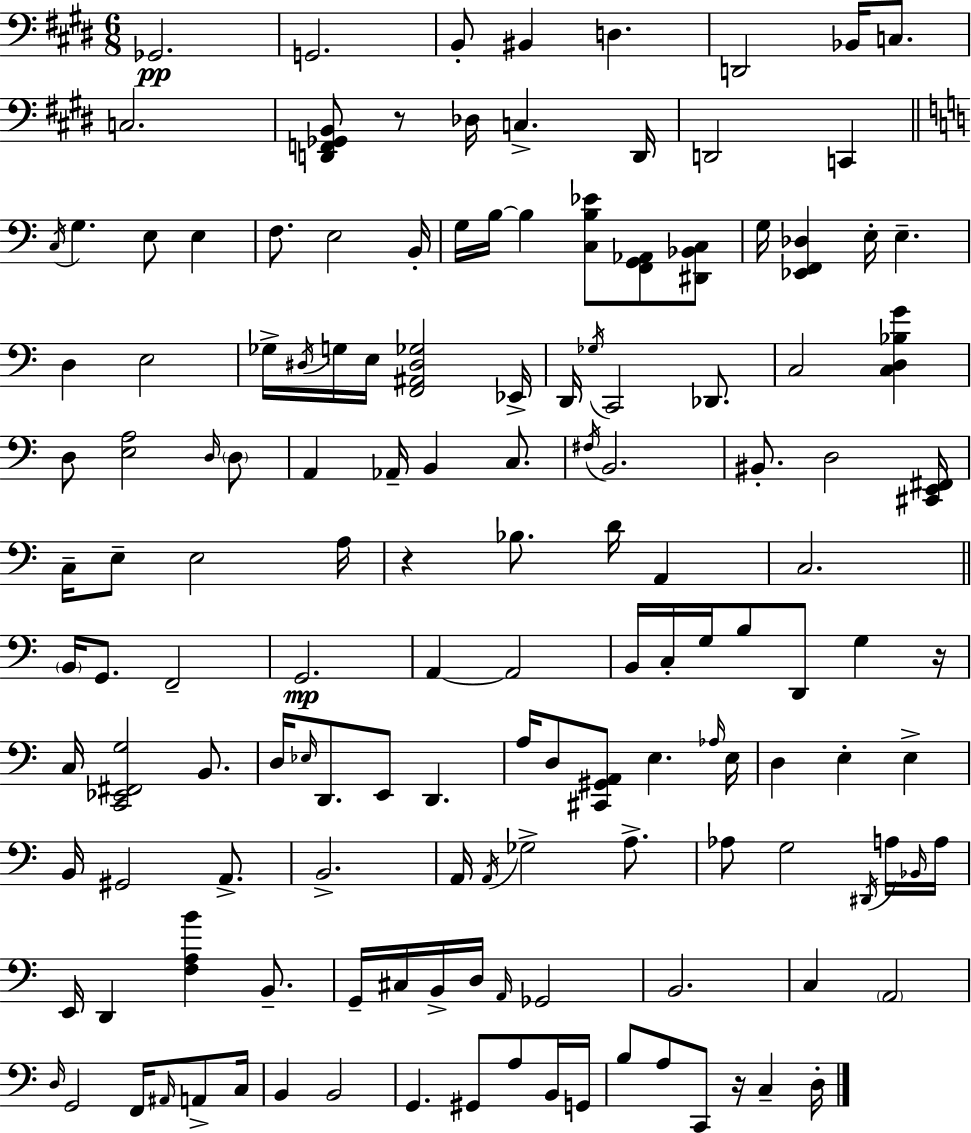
X:1
T:
M:6/8
L:1/8
K:E clef=bass
!pp!_G,,6 | =G,,6 | .B,, ^B,,2 =D,3 | =D,,4 _B,,/2 =C,3/2 |
=C,6 | [=D,,=F,,_G,,B,,] z _D,/2 !accent!=C,3 =D,,/2 | =D,,4 =C,,2 ||
K:Am clef=bass
{/C,/2} G,3 E, E,2 | F,3/2 E,4 .B,,/2 | G,/2 B,/2- B,2 [C,B,_E] [F,,G,,_A,,] [^D,,_B,,C,] | G,/2 [_E,,F,,_D,]2 .=E,/2 !tenuto!=E,3 |
D,2 E,4 | !accent!_G,/2 {/^D,/2} =G,/2 E,/2 [F,,^A,,^D,_G,]4 !accent!_E,,/2 | D,,/2 {/_G,/2} C,,4 _D,,3/2 | C,4 [C,D,_B,G]2 |
D, [E,A,]4 {D,/2} D, | A,,2 !tenuto!_A,,/2 B,,2 C,3/2 | {/^F,/2} B,,6 | .^B,,3/2 D,4 [^C,,E,,^F,,]/2 |
!tenuto!C,/2 !tenuto!E, E,4 A,/2 | z2 _B,3/2 D/2 A,,2 | C,6 ||
K:C clef=bass
B,,/2 G,,3/2 !tenuto!F,,4 | !mp!G,,6 | A,,2- A,,4 | B,,/2 .C,/2 G,/2 B, D,, G,2 z/2 |
C,/2 [C,,_E,,^F,,G,]4 B,,3/2 | D,/2 {_E,/2} D,,3/2 =E,, D,,3 | A,/2 D, [^C,,^G,,A,,] E,3 {_A,/2} E,/2 | D,2 .E,2 !accent!E,2 |
B,,/2 ^G,,4 !accent!A,,3/2 | !accent!B,,6 | A,,/2 {/A,,/2} !accent!_G,4 !accent!A,3/2 | _A, G,4 {/^D,,/2} =A,/2 {_B,,/2} =A,/2 |
E,,/2 D,,2 [F,A,B]2 !tenuto!B,,3/2 | !tenuto!G,,/2 ^C,/2 !accent!B,,/2 D,/2 {A,,/2} _G,,4 | B,,6 | C,2 A,,4 |
{D,/2} G,,4 F,,/2 {^A,,/2} !accent!=A,, C,/2 | B,,2 B,,4 | G,,3 ^G,, A, B,,/2 =G,,/2 | B, A, C,, z/2 !tenuto!C,2 .D,/2 |]